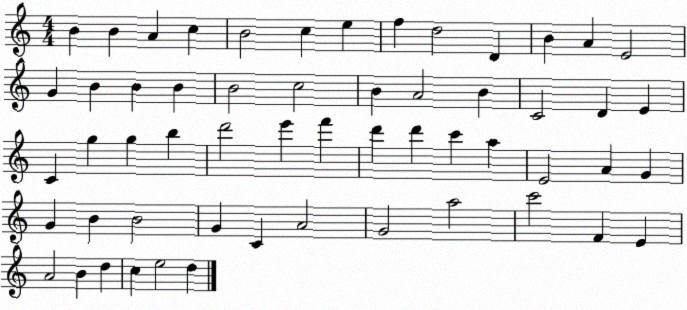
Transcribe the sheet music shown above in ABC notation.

X:1
T:
M:4/4
L:1/8
K:C
B2 B2 A2 c2 | B4 c2 e2 | f2 d4 D2 | B2 A2 E4 |
G2 B2 B2 B2 | B4 c4 | B2 A4 B2 | C4 D2 E2 |
C2 g2 g2 b2 | d'4 e'2 f'2 | d'2 d'2 c'2 a2 | E4 A2 G2 |
G2 B2 B4 | G2 C2 A4 | G4 a4 | c'4 F2 E2 |
A4 B2 d2 | c2 e4 d2 |]